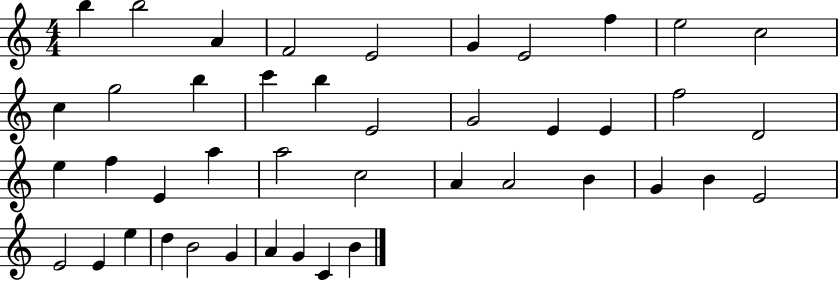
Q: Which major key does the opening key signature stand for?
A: C major